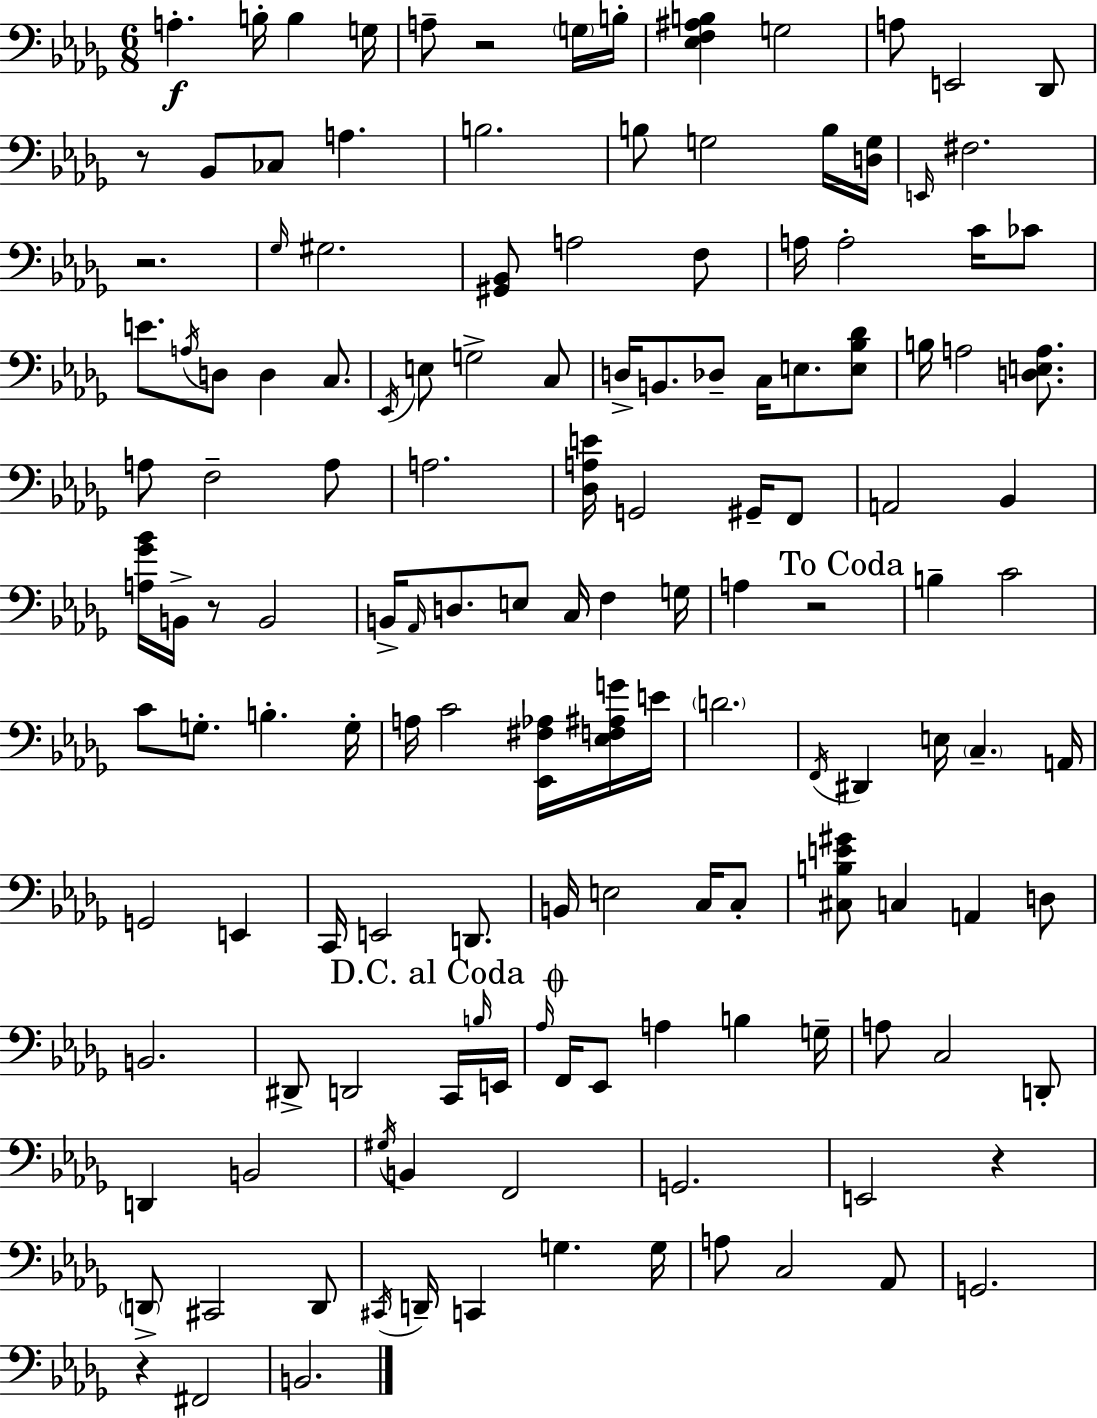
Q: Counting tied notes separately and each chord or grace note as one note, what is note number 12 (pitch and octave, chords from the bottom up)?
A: Db2